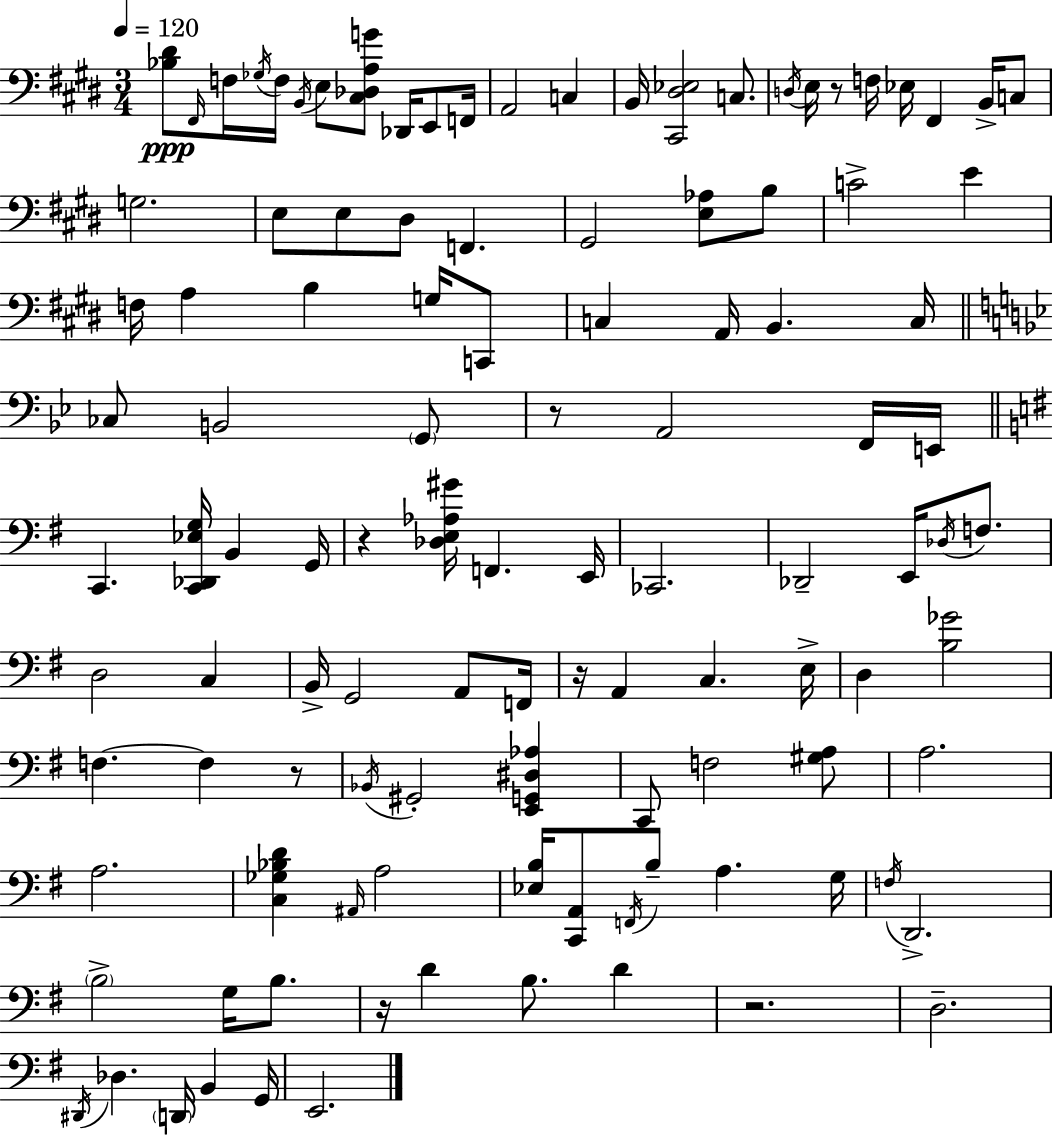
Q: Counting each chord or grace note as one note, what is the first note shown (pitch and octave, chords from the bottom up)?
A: [Bb3,D#4]